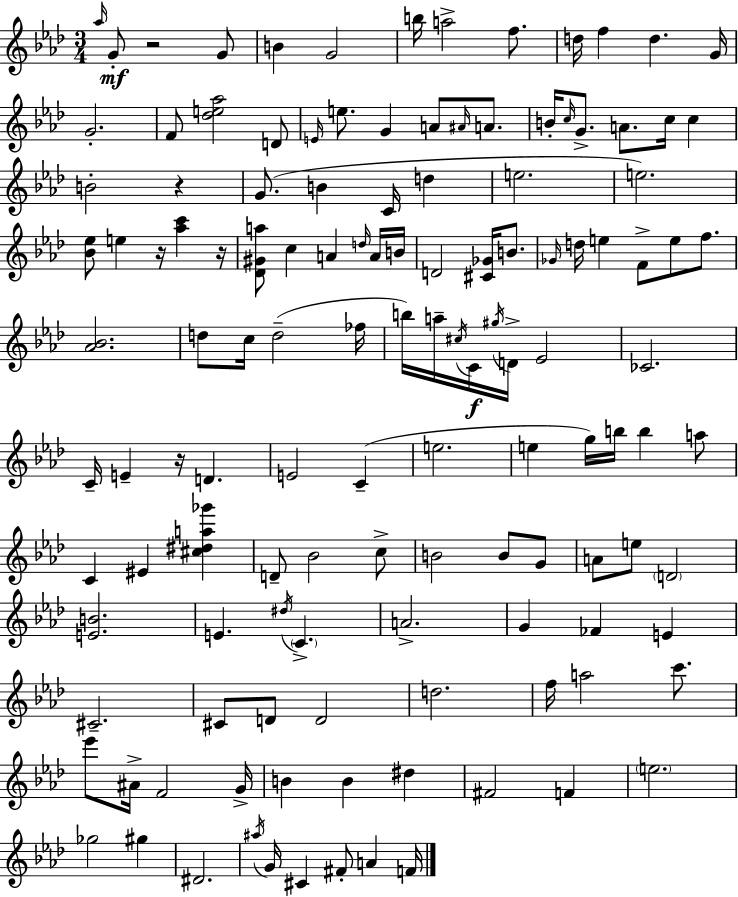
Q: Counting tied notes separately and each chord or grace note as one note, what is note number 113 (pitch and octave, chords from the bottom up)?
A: F#4